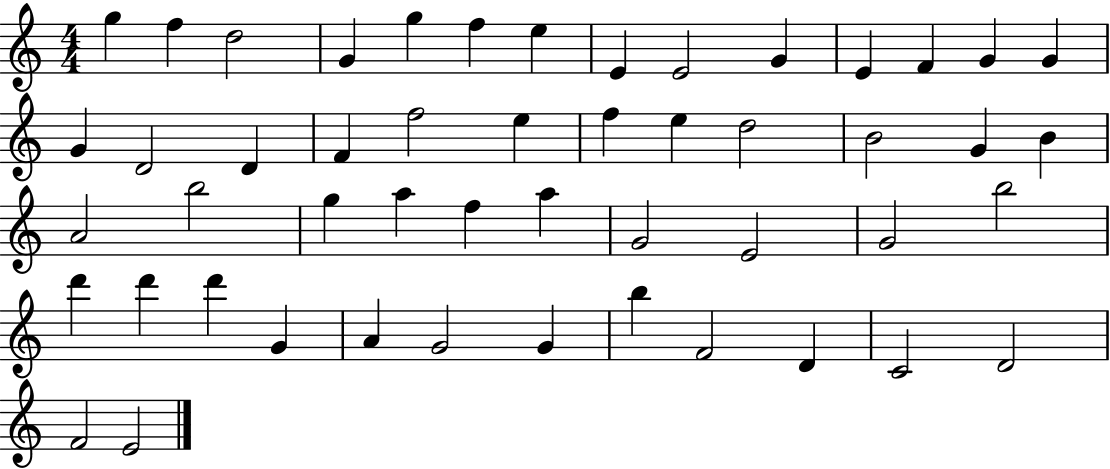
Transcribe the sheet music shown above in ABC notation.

X:1
T:
M:4/4
L:1/8
K:C
g2 f2 d4 | G2 g2 f2 e2 | E2 E4 G2 | E2 F2 G2 G2 |
G2 D4 D2 | F2 f4 e2 | f2 e2 d4 | B4 G2 B2 |
A4 b4 | g2 a2 f2 a2 | G4 E4 | G4 b4 |
d'2 d'2 d'2 G2 | A2 G4 G2 | b2 F4 D2 | C4 D4 |
F4 E4 |]